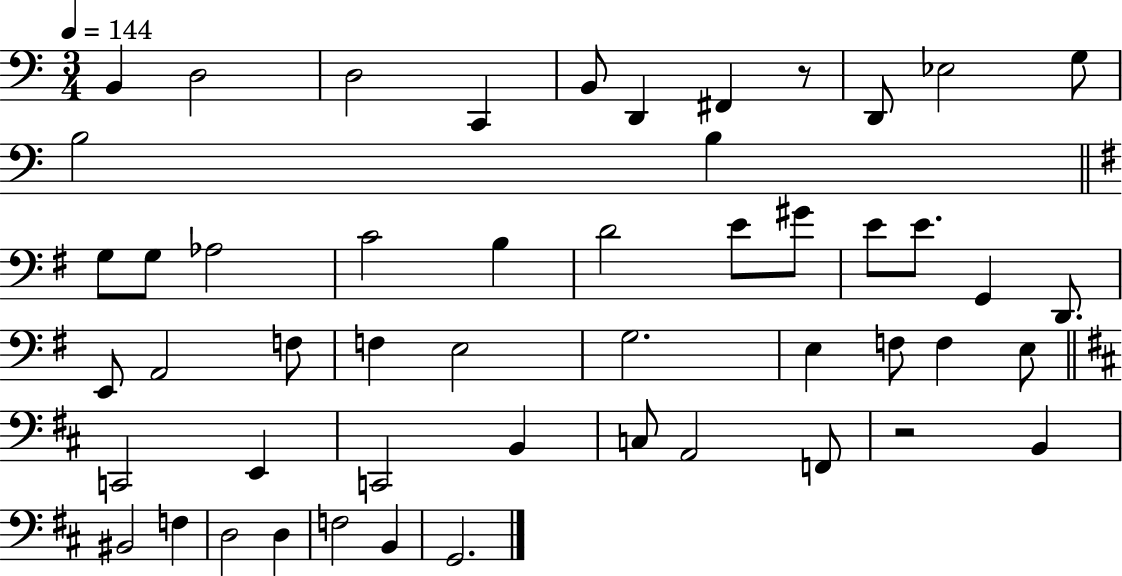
X:1
T:
M:3/4
L:1/8
Q:1/4=144
K:C clef=bass
B,,2 D,4 | D,4 C,,2 | B,, D,,2 ^F,,2 z | D,, _E,4 G, |
B,4 B,2 ||
K:Em clef=bass
G, G, _A,4 | C4 B,2 | D4 E ^G | E E3/2 G,,2 D,,3/2 |
E,, A,,4 =F, | =F,2 E,4 | G,6 | E,2 =F, =F,2 E, ||
K:D clef=bass
=C,,4 E,,2 | =C,,4 B,,2 | =C, A,,4 =F,, | z4 B,,2 |
^B,,4 =F,2 | D,4 D,2 | =F,4 B,,2 | G,,6 |]